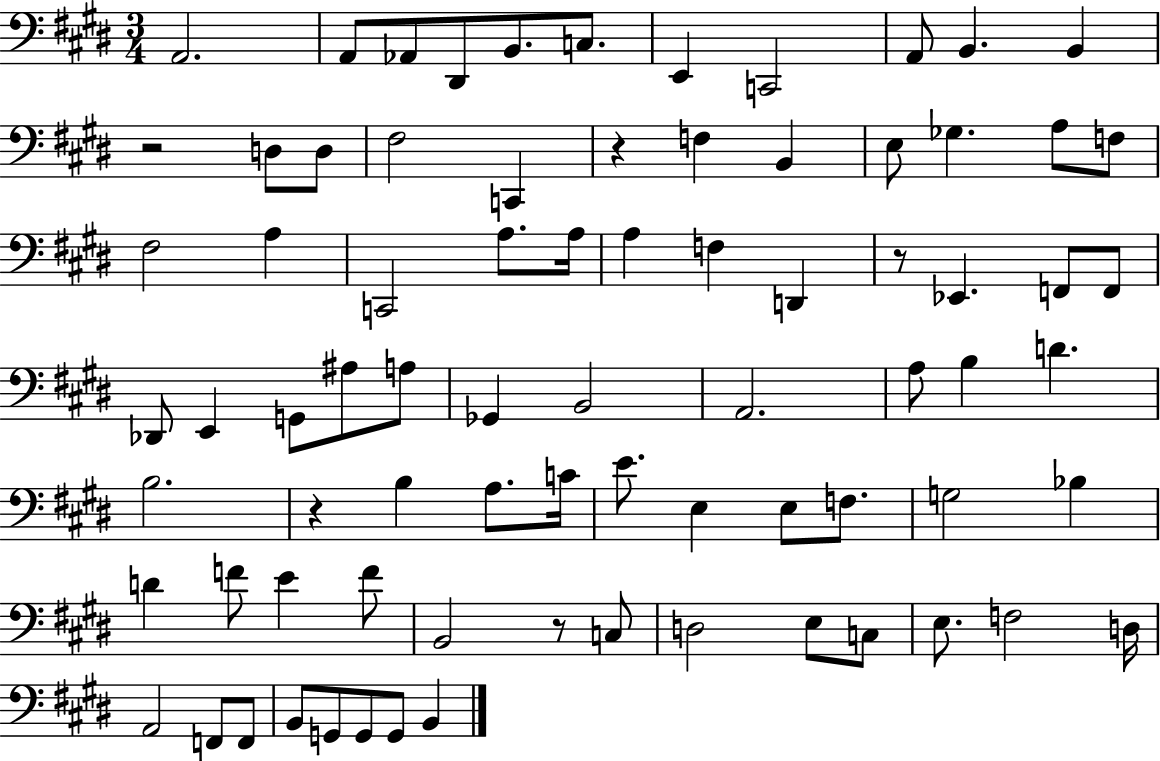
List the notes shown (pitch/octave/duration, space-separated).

A2/h. A2/e Ab2/e D#2/e B2/e. C3/e. E2/q C2/h A2/e B2/q. B2/q R/h D3/e D3/e F#3/h C2/q R/q F3/q B2/q E3/e Gb3/q. A3/e F3/e F#3/h A3/q C2/h A3/e. A3/s A3/q F3/q D2/q R/e Eb2/q. F2/e F2/e Db2/e E2/q G2/e A#3/e A3/e Gb2/q B2/h A2/h. A3/e B3/q D4/q. B3/h. R/q B3/q A3/e. C4/s E4/e. E3/q E3/e F3/e. G3/h Bb3/q D4/q F4/e E4/q F4/e B2/h R/e C3/e D3/h E3/e C3/e E3/e. F3/h D3/s A2/h F2/e F2/e B2/e G2/e G2/e G2/e B2/q